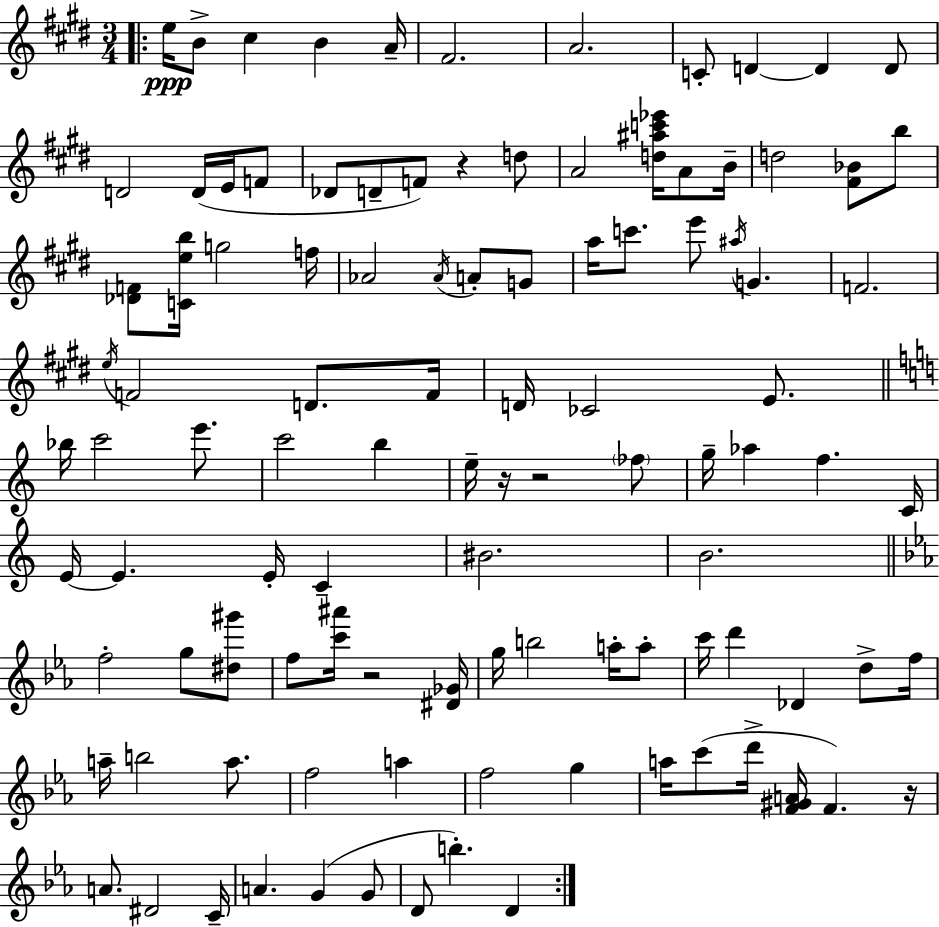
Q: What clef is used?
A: treble